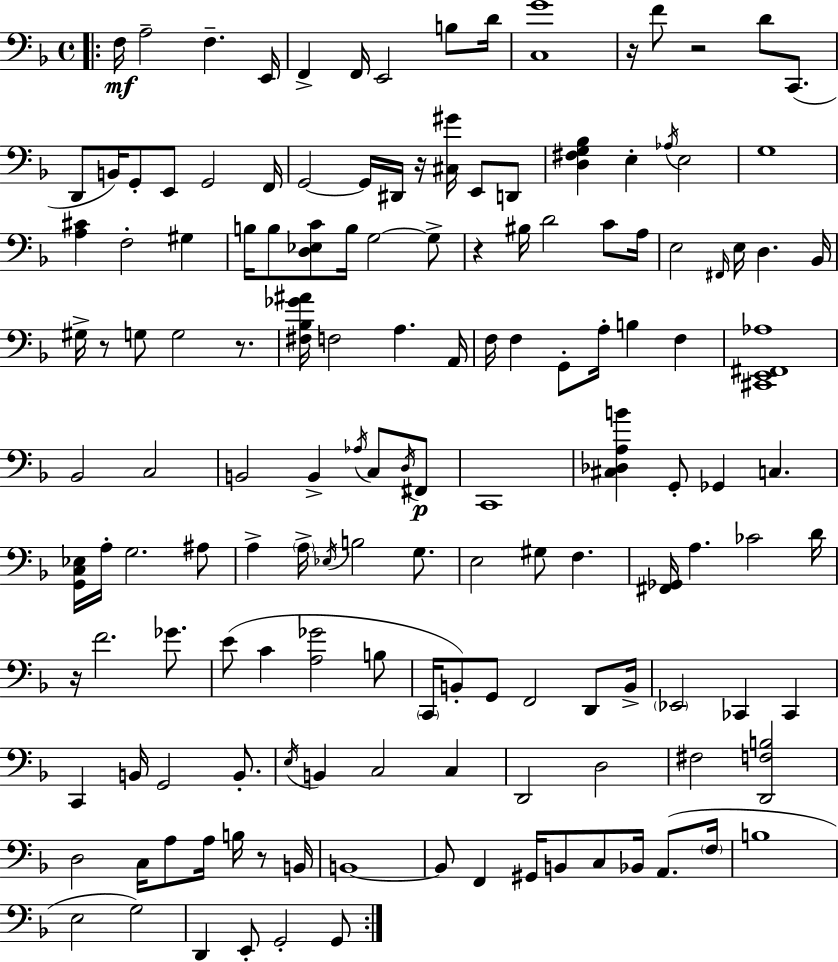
{
  \clef bass
  \time 4/4
  \defaultTimeSignature
  \key d \minor
  \repeat volta 2 { \bar ".|:" f16\mf a2-- f4.-- e,16 | f,4-> f,16 e,2 b8 d'16 | <c g'>1 | r16 f'8 r2 d'8 c,8.( | \break d,8 b,16) g,8-. e,8 g,2 f,16 | g,2~ g,16 dis,16 r16 <cis gis'>16 e,8 d,8 | <d fis g bes>4 e4-. \acciaccatura { aes16 } e2 | g1 | \break <a cis'>4 f2-. gis4 | b16 b8 <d ees c'>8 b16 g2~ g8-> | r4 bis16 d'2 c'8 a16 | e2 \grace { fis,16 } e16 d4. bes,16 | \break gis16-> r8 g8 g2 r8. | <fis bes ges' ais'>16 f2 a4. a,16 | f16 f4 g,8-. a16-. b4 f4 | <cis, e, fis, aes>1 | \break bes,2 c2 | b,2 b,4-> \acciaccatura { aes16 } c8 \acciaccatura { d16 }\p fis,8 | c,1 | <cis des a b'>4 g,8-. ges,4 c4. | \break <g, c ees>16 a16-. g2. ais8 | a4-> \parenthesize a16-> \acciaccatura { ees16 } b2 g8. | e2 gis8 f4. | <fis, ges,>16 a4. ces'2 d'16 | \break r16 f'2. ges'8. | e'8( c'4 <a ges'>2 b8 | \parenthesize c,16 b,8-.) g,8 f,2 d,8 b,16-> | \parenthesize ees,2 ces,4 ces,4 | \break c,4 b,16 g,2 b,8.-. | \acciaccatura { e16 } b,4 c2 c4 | d,2 d2 | fis2 <d, f b>2 | \break d2 c16 a8 a16 b16 r8 b,16 | b,1~ | b,8 f,4 gis,16 b,8 c8 bes,16 a,8.( \parenthesize f16 | b1 | \break e2 g2) | d,4 e,8-. g,2-. g,8 | }
}